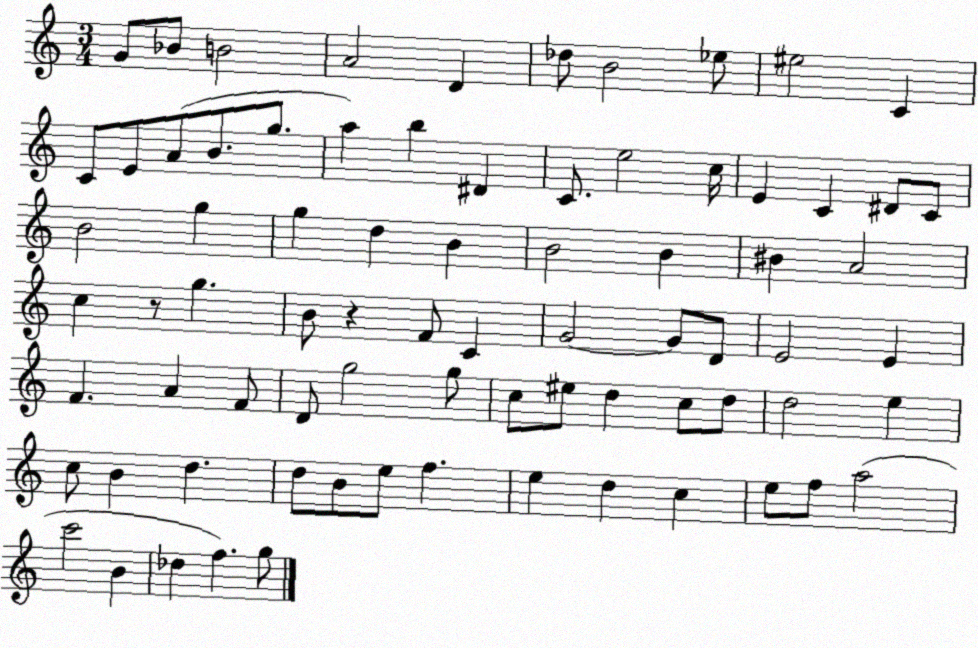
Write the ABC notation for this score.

X:1
T:
M:3/4
L:1/8
K:C
G _B =B4 | A4 D2 | _d B4 _e | ^e4 C2 |
C E (A B3/2 g3/2 | a2) b2 ^D2 | C3/2 e4 c/2 | E2 C2 ^D C |
B4 g2 | g2 d2 B2 | B4 B2 | ^B2 A4 |
c2 z g3 | B z2 F C2 | G4- G D | E4 E2 |
F3 A2 F | D g4 g | c ^e d2 c d | d4 e2 |
c B2 d3 | d B e f3 | e2 d2 c2 | e f (a4 |
c'4 B2 | _d2 f3) g |]